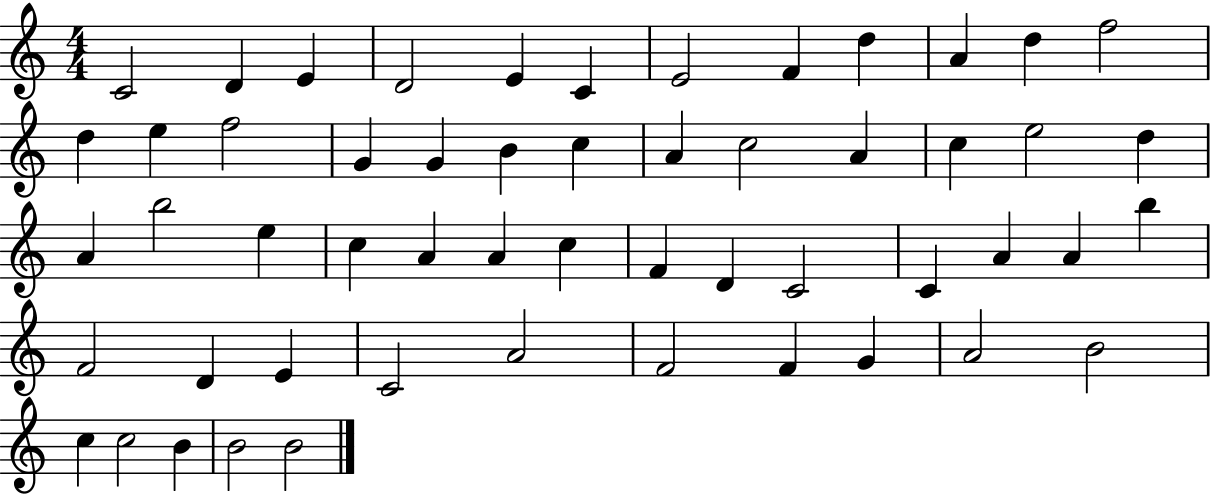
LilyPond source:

{
  \clef treble
  \numericTimeSignature
  \time 4/4
  \key c \major
  c'2 d'4 e'4 | d'2 e'4 c'4 | e'2 f'4 d''4 | a'4 d''4 f''2 | \break d''4 e''4 f''2 | g'4 g'4 b'4 c''4 | a'4 c''2 a'4 | c''4 e''2 d''4 | \break a'4 b''2 e''4 | c''4 a'4 a'4 c''4 | f'4 d'4 c'2 | c'4 a'4 a'4 b''4 | \break f'2 d'4 e'4 | c'2 a'2 | f'2 f'4 g'4 | a'2 b'2 | \break c''4 c''2 b'4 | b'2 b'2 | \bar "|."
}